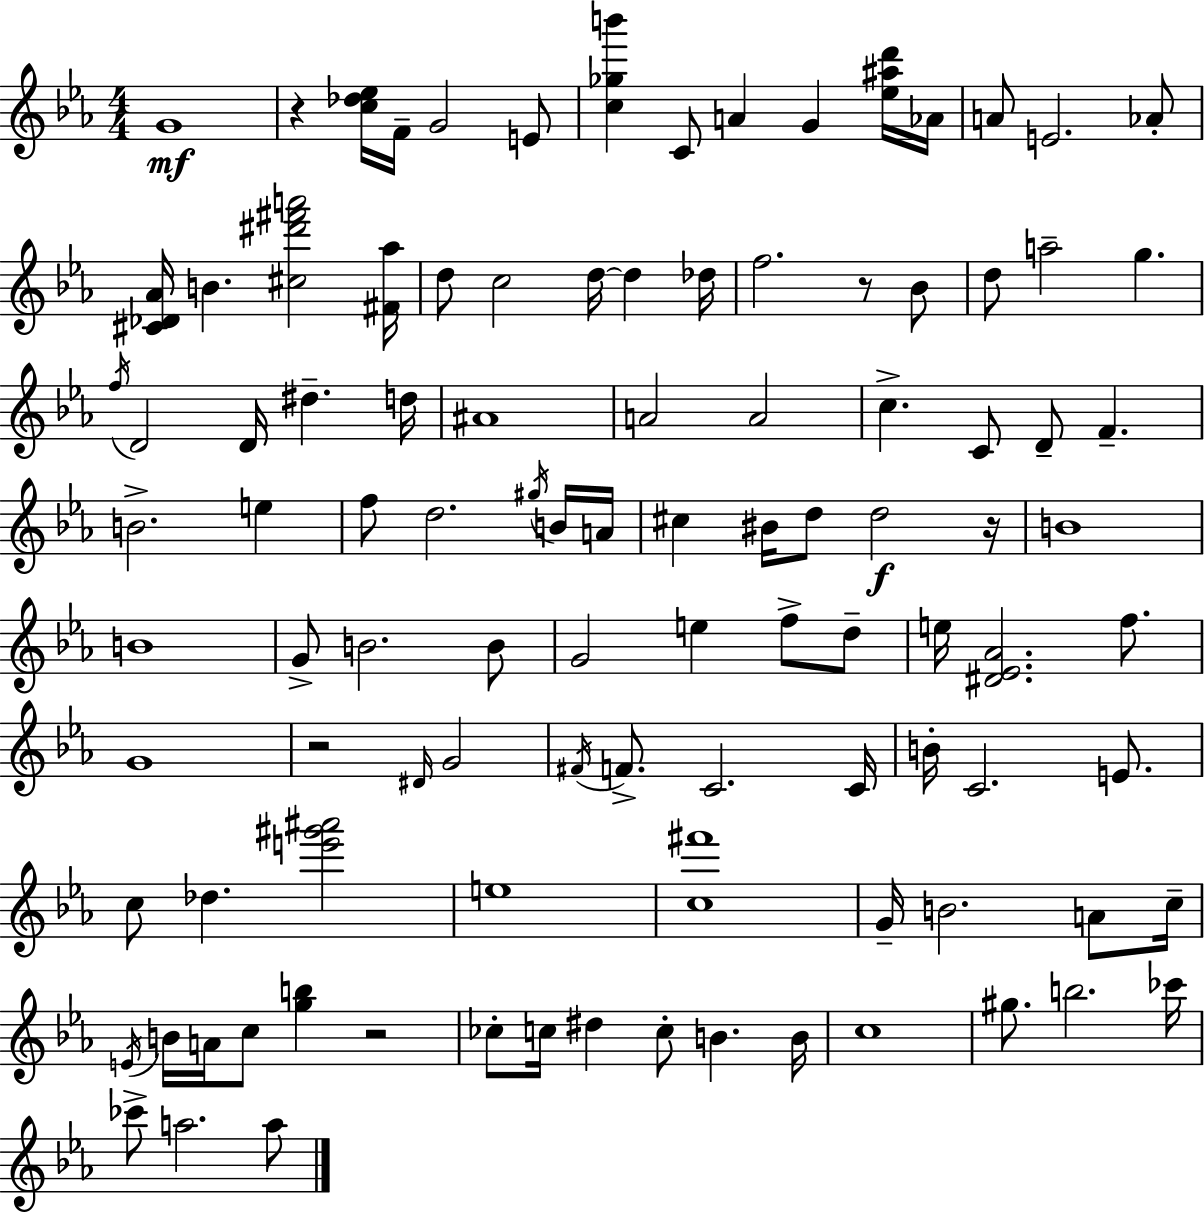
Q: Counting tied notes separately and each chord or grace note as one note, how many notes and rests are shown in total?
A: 105